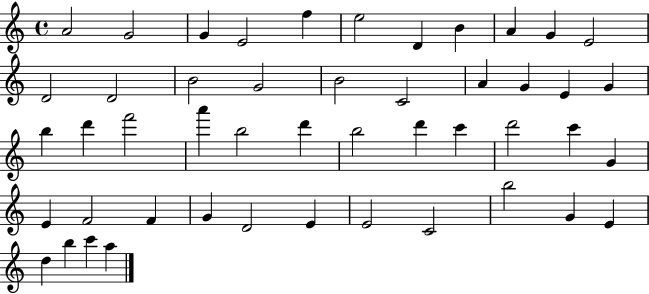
X:1
T:
M:C
L:1/8
K:C
A4 G4 | G2 E4 f2 | e4 D2 B2 | A2 G2 E4 |
D4 D4 | B4 G4 | B4 C4 | A2 G2 E2 G2 |
b2 d'2 f'4 | a'2 b4 d'2 | b4 d'2 c'2 | d'4 c'2 G2 |
E2 F4 F2 | G2 D4 E2 | E4 C4 | b4 G2 E2 |
d2 b2 c'2 a2 |]